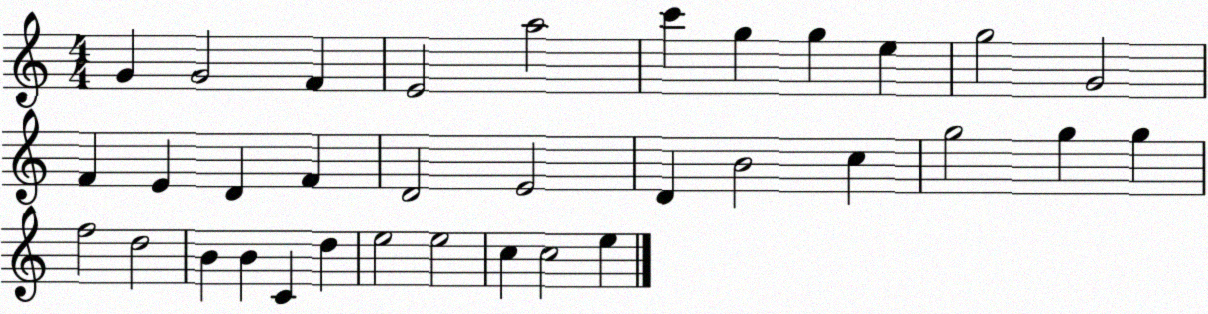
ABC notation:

X:1
T:
M:4/4
L:1/8
K:C
G2 G4 F2 | E4 a4 | c'2 g2 g2 e2 | g4 G4 |
F2 E2 D2 F2 | D4 E4 | D2 B4 c2 | g4 g2 g2 |
f4 d4 | B2 B2 C2 d2 | e4 e4 | c2 c4 e2 |]